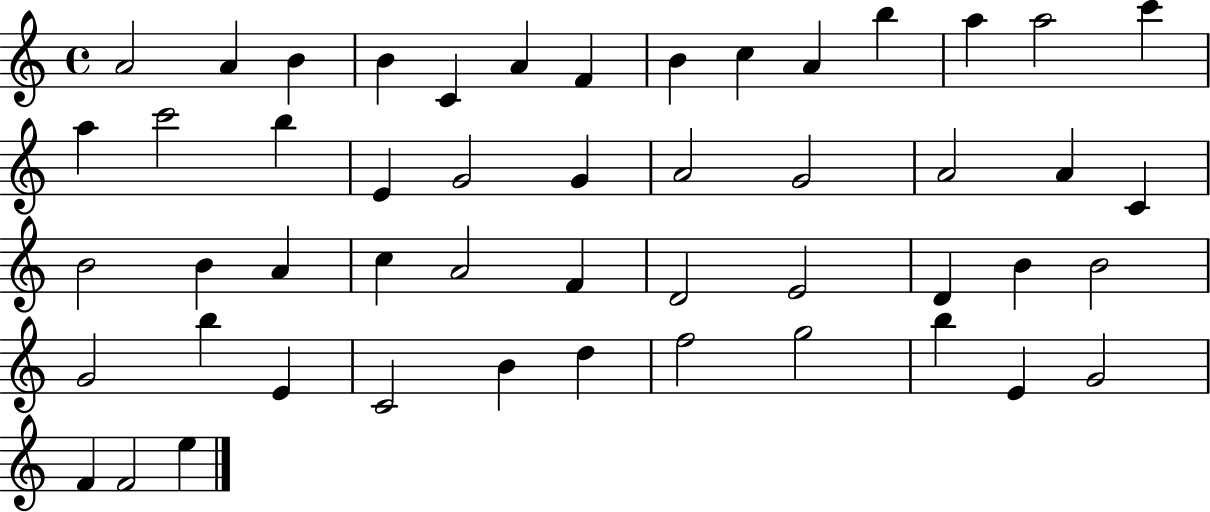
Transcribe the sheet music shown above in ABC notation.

X:1
T:
M:C
L:1/8
K:C
A4 A2 B2 | B2 C2 A2 F2 | B2 c2 A2 b2 | a2 a4 c'2 |
a2 c'4 b2 | E2 G4 G2 | A4 G4 | A4 A2 C2 |
B4 B2 A2 | c2 A4 F2 | D4 E4 | D2 B2 B4 |
G4 b2 E2 | C4 B2 d2 | f4 g4 | b2 E2 G4 |
F2 F4 e2 |]